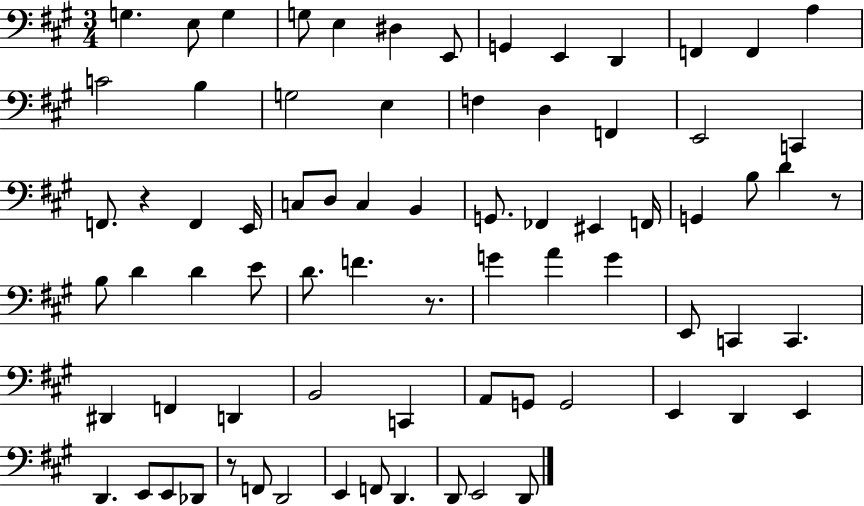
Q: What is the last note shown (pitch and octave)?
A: D2